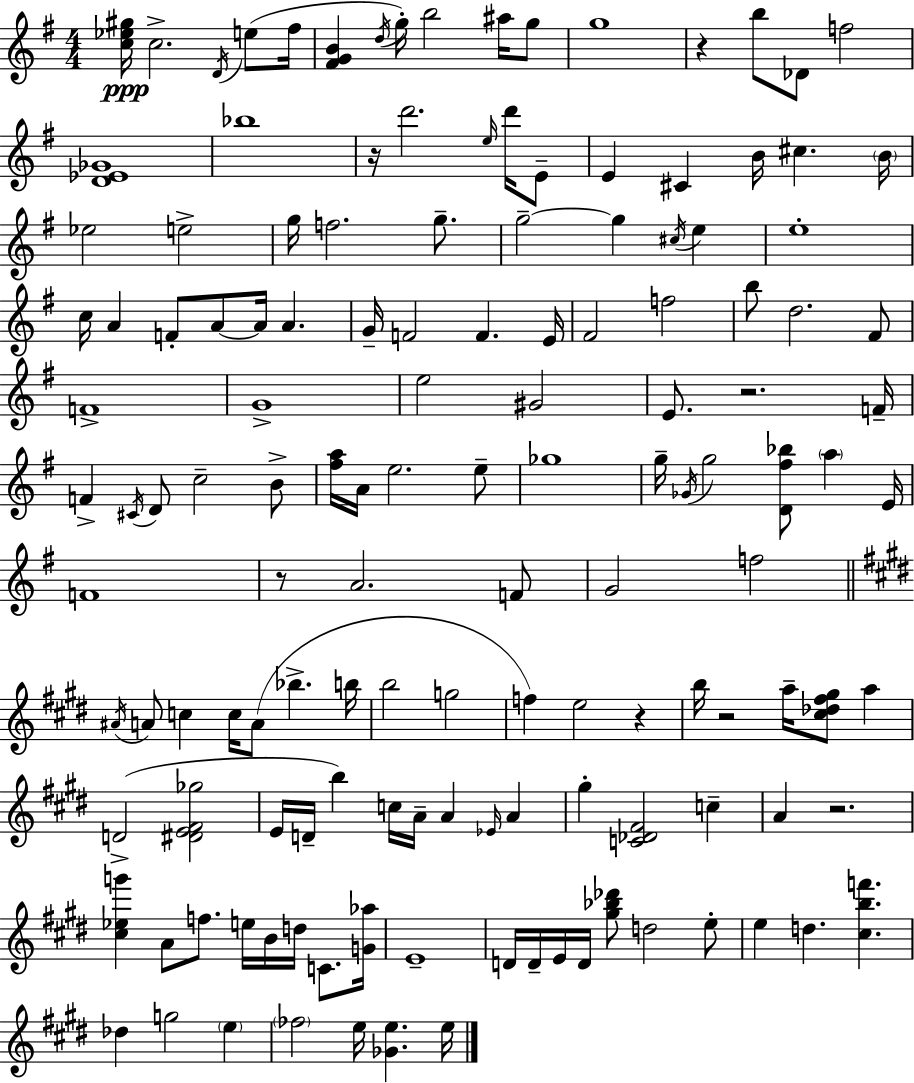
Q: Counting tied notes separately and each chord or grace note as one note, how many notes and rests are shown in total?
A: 140